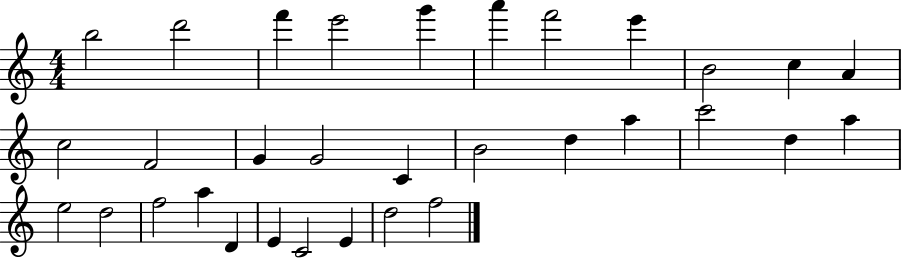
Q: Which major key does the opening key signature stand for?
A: C major